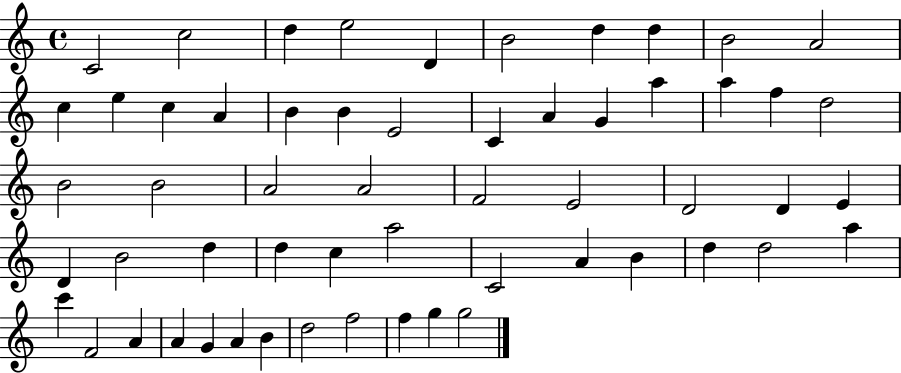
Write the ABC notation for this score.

X:1
T:
M:C
L:1/8
K:C
C4 c4 | d2 e4 D2 | B4 d2 d2 | B4 A4 |
c2 e2 c2 A2 | B2 B2 E4 | C2 A2 G2 a2 | a2 f2 d4 |
B4 B4 | A4 A4 | F4 E4 | D4 D2 E2 |
D2 B4 d2 | d2 c2 a4 | C4 A2 B2 | d2 d4 a2 |
c'2 F4 A2 | A2 G2 A2 B2 | d4 f4 | f2 g2 g4 |]